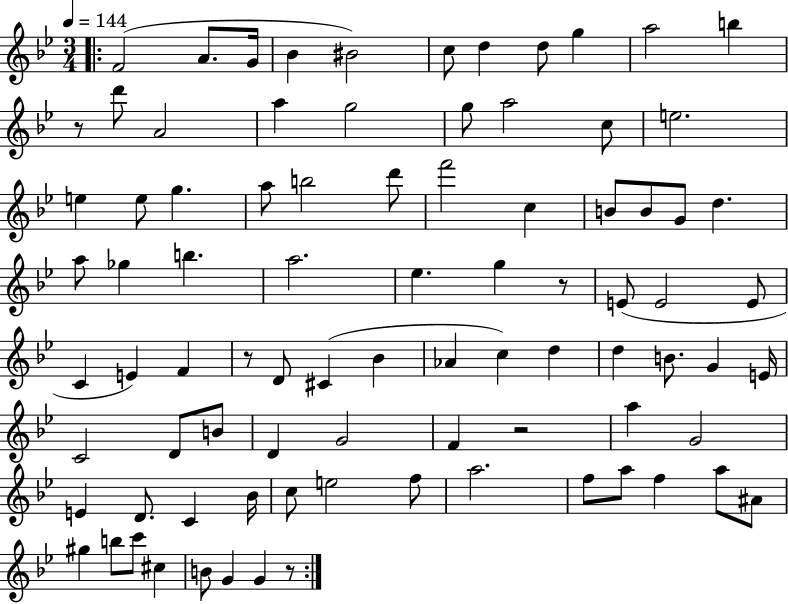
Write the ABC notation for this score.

X:1
T:
M:3/4
L:1/8
Q:1/4=144
K:Bb
|: (F4 A3/2 G/2 | B2 ^B4) | c d2 d g2 | a4 =b2 |
z d' A4 | a2 g4 | g a4 c | =e6 |
=e2 =e g3 | a =b4 d' | f'4 c2 | =B =B G d3 |
a _g2 =b3 | a6 | e3 g2 z | (=E =E4 =E |
C2 =E2) F2 | z D (^C2 B2 | _A2 c2) d2 | d2 =B3/2 G2 =E/2 |
C4 D =B | D2 G4 | F2 z4 | a2 G4 |
=E2 D3/2 C2 B/2 | c =e4 f | a6 | f a f2 a ^A |
^g2 =b c' ^c2 | =B G2 G2 z :|